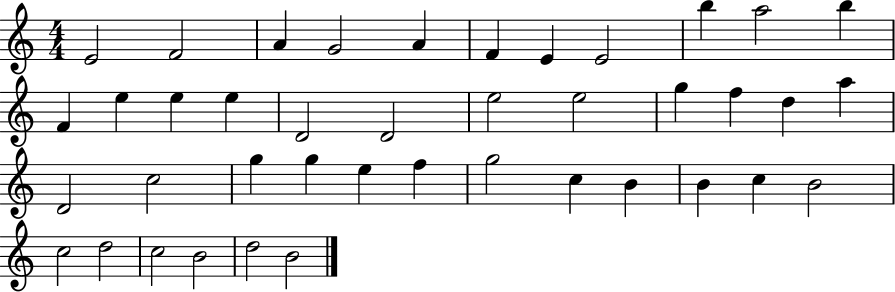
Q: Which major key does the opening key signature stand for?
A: C major